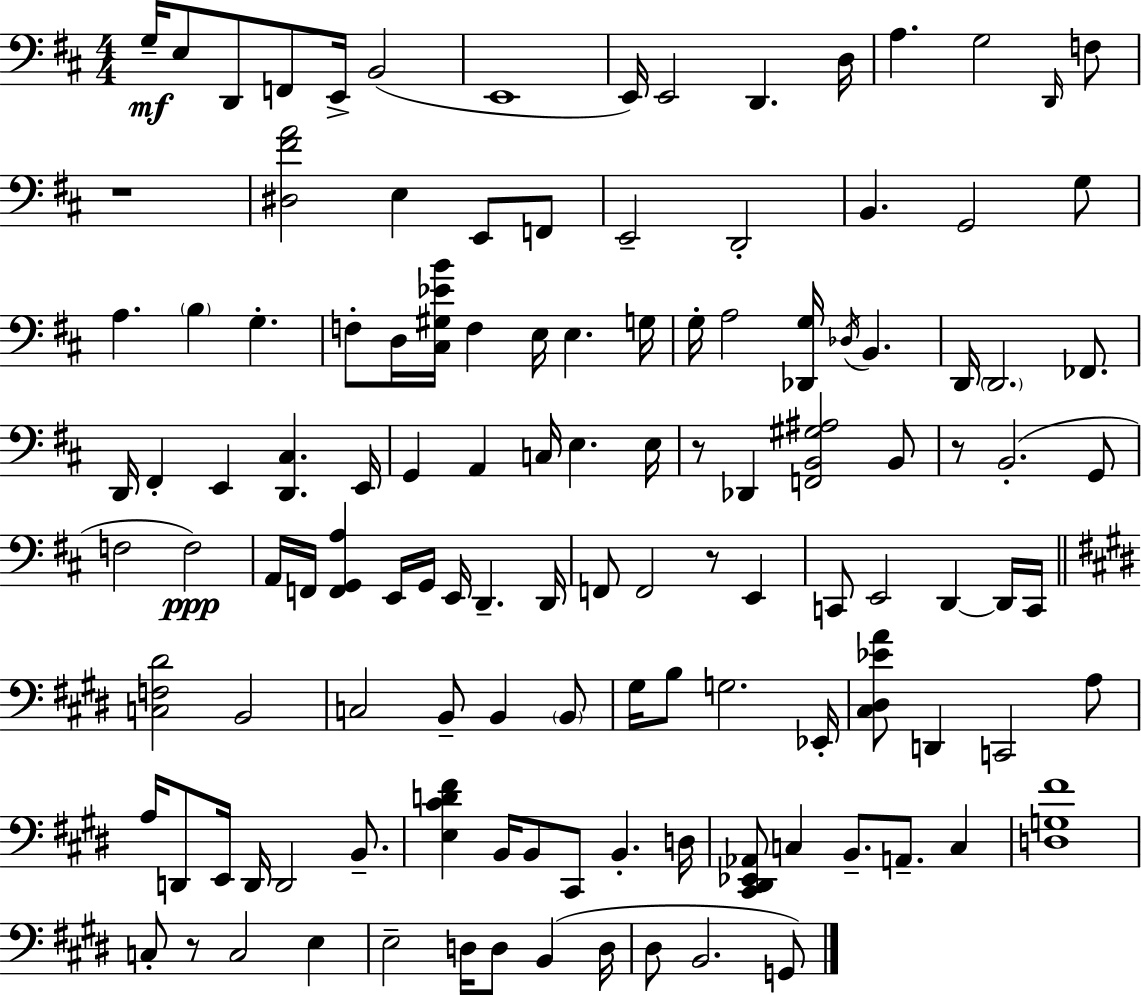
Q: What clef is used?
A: bass